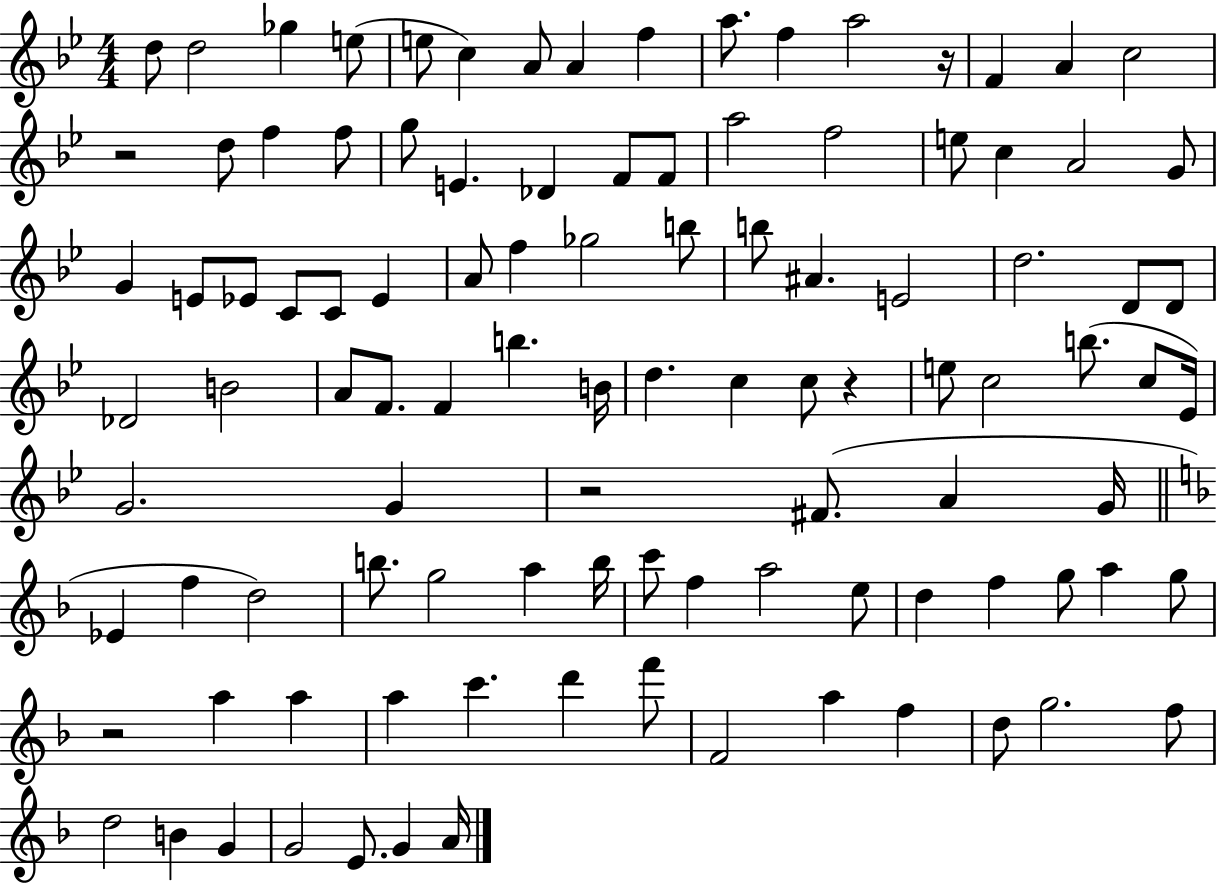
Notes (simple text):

D5/e D5/h Gb5/q E5/e E5/e C5/q A4/e A4/q F5/q A5/e. F5/q A5/h R/s F4/q A4/q C5/h R/h D5/e F5/q F5/e G5/e E4/q. Db4/q F4/e F4/e A5/h F5/h E5/e C5/q A4/h G4/e G4/q E4/e Eb4/e C4/e C4/e Eb4/q A4/e F5/q Gb5/h B5/e B5/e A#4/q. E4/h D5/h. D4/e D4/e Db4/h B4/h A4/e F4/e. F4/q B5/q. B4/s D5/q. C5/q C5/e R/q E5/e C5/h B5/e. C5/e Eb4/s G4/h. G4/q R/h F#4/e. A4/q G4/s Eb4/q F5/q D5/h B5/e. G5/h A5/q B5/s C6/e F5/q A5/h E5/e D5/q F5/q G5/e A5/q G5/e R/h A5/q A5/q A5/q C6/q. D6/q F6/e F4/h A5/q F5/q D5/e G5/h. F5/e D5/h B4/q G4/q G4/h E4/e. G4/q A4/s